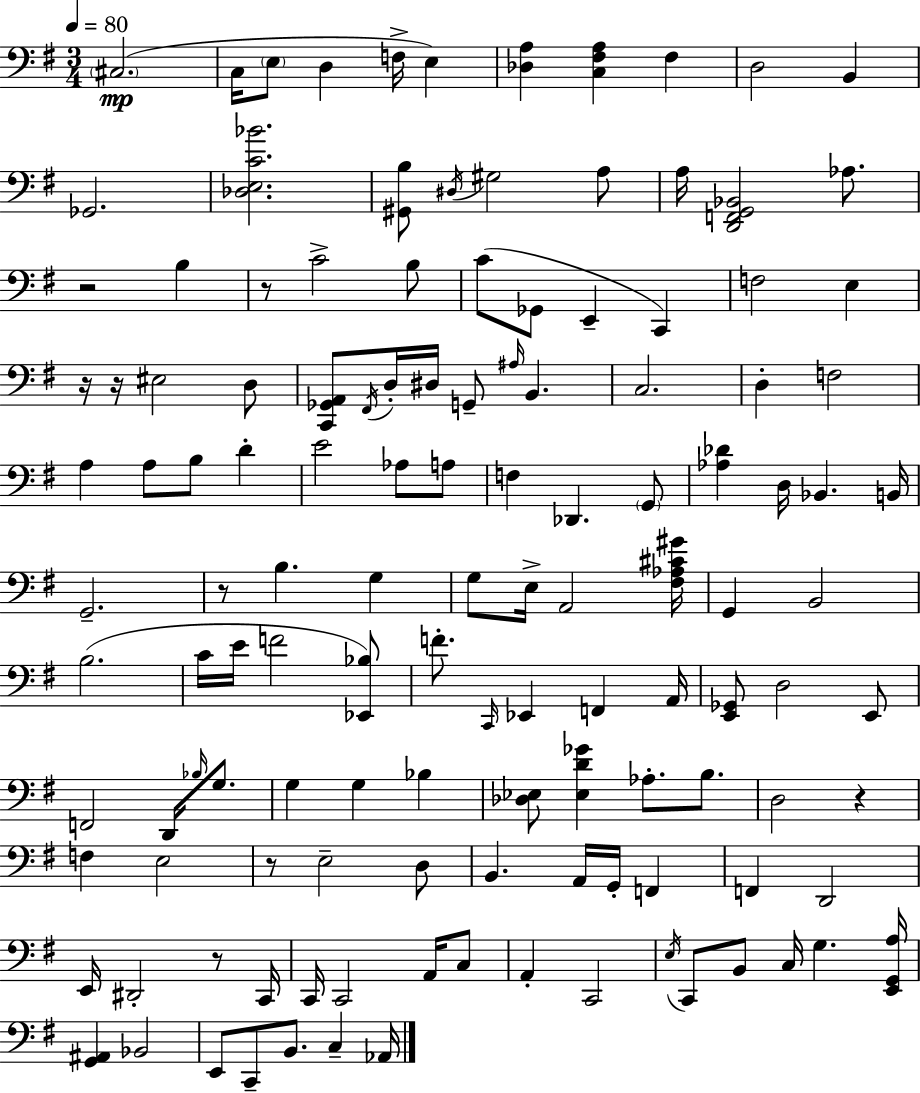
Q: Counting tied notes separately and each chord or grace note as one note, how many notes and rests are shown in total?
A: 129